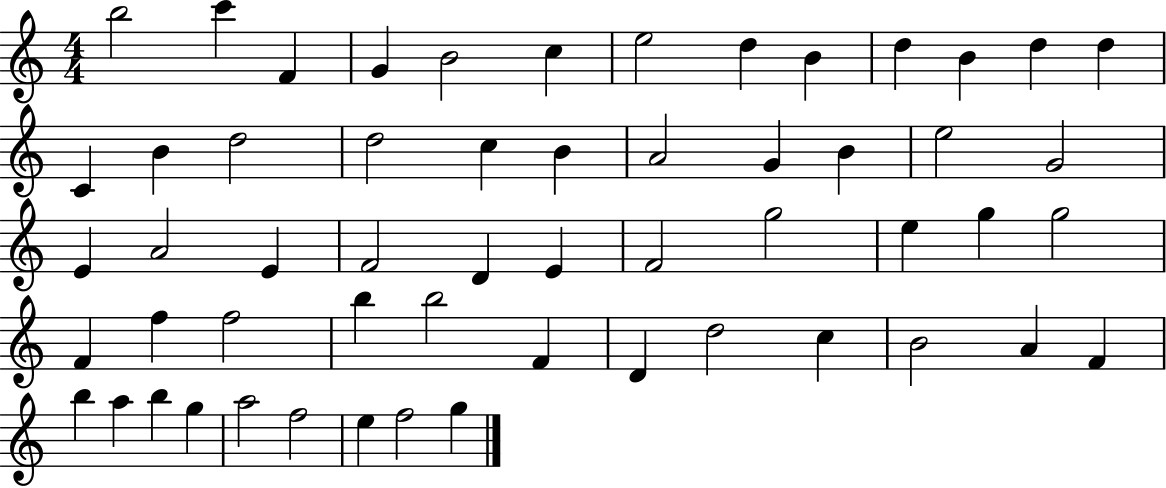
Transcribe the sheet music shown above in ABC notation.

X:1
T:
M:4/4
L:1/8
K:C
b4 c'2 F2 | G2 B4 c2 | e4 d2 B2 | d2 B2 d2 d2 |
C2 B2 d4 | d4 c2 B2 | A4 G2 B2 | e4 G4 |
E2 A4 E2 | F4 D2 E2 | F4 g4 | e2 g2 g4 |
F2 f2 f4 | b2 b4 F2 | D2 d4 c2 | B4 A2 F2 |
b2 a2 b2 g2 | a4 f4 | e2 f4 g2 |]